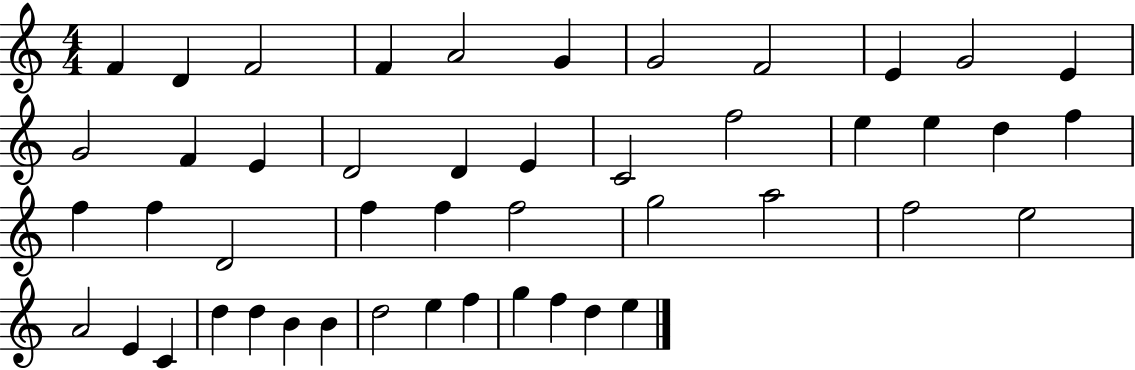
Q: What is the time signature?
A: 4/4